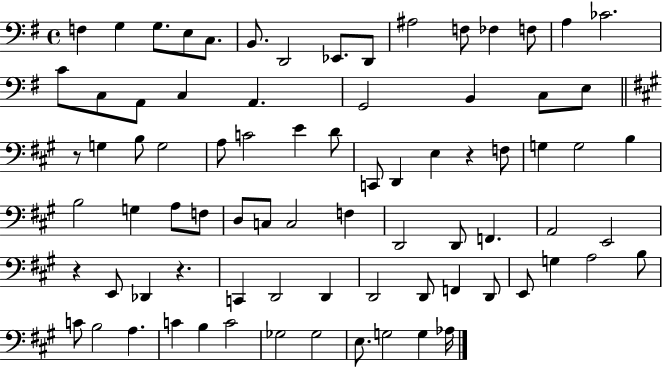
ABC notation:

X:1
T:
M:C
L:1/8
K:G clef=bass
=F,2 G,2 G,3/2 E, C,3/2 | B,,3/2 D,,4 _E,,3/2 D,, | ^A,4 =F, _F,2 =F, | A,2 _C6 |
C C, A,, C,2 A,,3 | G,,4 B,,2 C, E, ||
K:A clef=bass
z =G,2 B, =G,4 | A, =C4 E2 D | =C,, D,,2 E,2 z2 =F, | =G,2 =G,4 B,2 |
B,4 =G,2 A, =F, | D, =C, =C,4 =F,2 | D,,4 D,, =F,,3 | A,,4 E,,4 |
z2 E,, _D,,2 z3 | =C,,2 D,,4 D,,2 | D,,4 D,, =F,,2 D,, | E,, =G,2 A,4 B, |
=C B,4 A,3 | =C2 B,2 =C4 | _G,4 _G,4 | E,3/2 =G,4 =G,2 _A,/2 |]